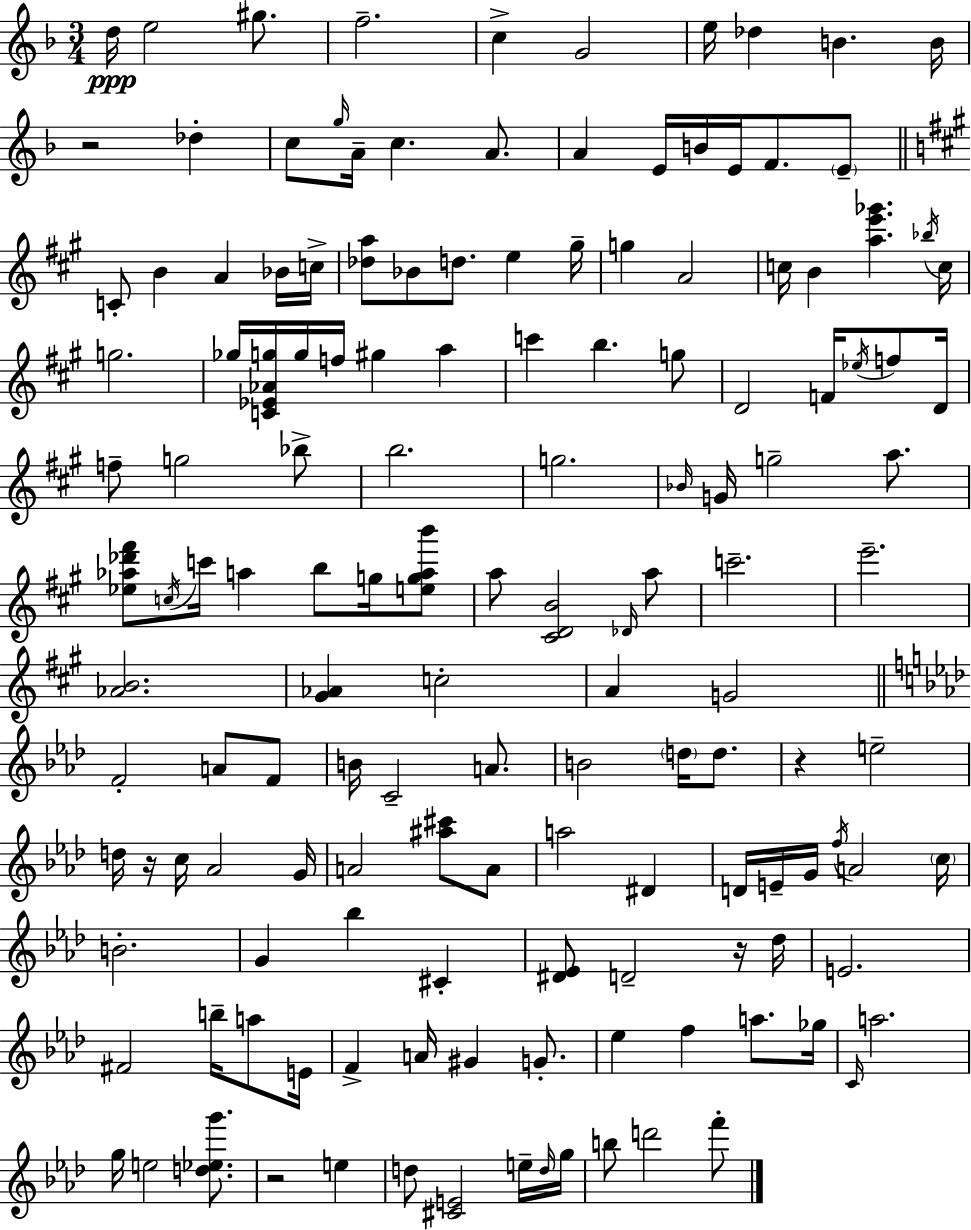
X:1
T:
M:3/4
L:1/8
K:F
!ppp!d/2 e4 ^g3/2 | !tenuto!f6 | !accent!c2 G4 | e/2 _d2 =B3 =B/2 |
z4 ._d2 | c {g/2} !tenuto!A/2 c3 A3/2 | A2 E/2 =B/2 E/2 F3/2 !tenuto!E ||
K:A
.=C B2 A2 _B/2 !accent!=c/2 | [_da] _B =d3/2 e2 !tenuto!g/2 | =g2 A4 | =c/2 B2 [ae'_g']3 {/_b/2} =c/2 |
=g6 | _g/2 [=C_E_A=g]/2 =g/2 =f/2 ^g2 =a2 | =c'2 b3 =g | D4 =F/2 {/_e/2} =f D/2 |
!tenuto!=f =g4 !accent!_b | b6 | =g6 | {_B/2} =G/2 !tenuto!=g4 a3/2 |
[_e_a_d'f'] {/=c/2} =c'/2 =a2 b =g/2 [=e=g=ab'] | a [CDB]4 {_D/2} a | !tenuto!=c'6 | !tenuto!e'6 |
[_AB]6 | [G_A]2 .=c4 | A2 =G4 ||
K:Ab
.F4 =A F | =B/2 !tenuto!C4 =A3/2 | =B4 =d/2 =d3/2 | z2 !tenuto!=e4 |
=d/2 z/2 c/2 A4 G/2 | =A4 [^a^c'] =A | =a4 ^D2 | =D/2 !tenuto!=E/2 G/2 {/f/2} =A4 c/2 |
.=B6 | G2 b2 .^C2 | [^DE] !tenuto!=D4 z/2 _d/2 | =E6 |
^F4 !tenuto!=b/2 =a =E/2 | !accent!F2 =A/2 ^G2 .=G3/2 | e2 f2 =a3/2 _g/2 | {C/2} =a6 |
g/2 =e4 [=d_eg']3/2 | z4 =e2 | =d [^C=E]4 !tenuto!=e/2 {=d/2} g/2 | =b =d'4 .f' |]